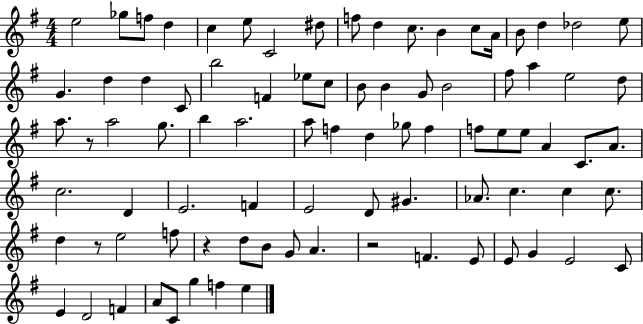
X:1
T:
M:4/4
L:1/8
K:G
e4 _g =f d2 | c2 e C4 ^d | =f d2 c3/2 B2 c A/2 | B d2 _d4 e |
G3 d2 d2 C | b4 =F2 _e c | B B2 G B4 | f a2 e4 d |
a3/2 z a4 g3/2 | b2 a6 | a =f2 d2 _g =f2 | =f e e A2 C3/2 A3/2 |
c6 D2 | E6 =F2 | E4 D ^G3 | _A3/2 c3 c2 c3/2 |
d2 z e4 =f | z2 d B G A3 | z4 =F3 E | E G2 E4 C |
E2 D4 =F2 | A C g2 =f2 e2 |]